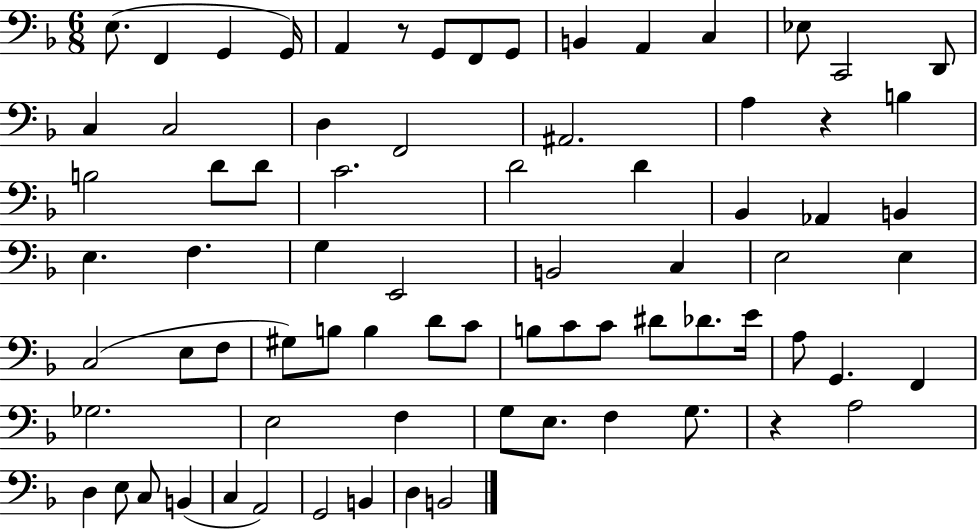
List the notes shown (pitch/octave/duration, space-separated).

E3/e. F2/q G2/q G2/s A2/q R/e G2/e F2/e G2/e B2/q A2/q C3/q Eb3/e C2/h D2/e C3/q C3/h D3/q F2/h A#2/h. A3/q R/q B3/q B3/h D4/e D4/e C4/h. D4/h D4/q Bb2/q Ab2/q B2/q E3/q. F3/q. G3/q E2/h B2/h C3/q E3/h E3/q C3/h E3/e F3/e G#3/e B3/e B3/q D4/e C4/e B3/e C4/e C4/e D#4/e Db4/e. E4/s A3/e G2/q. F2/q Gb3/h. E3/h F3/q G3/e E3/e. F3/q G3/e. R/q A3/h D3/q E3/e C3/e B2/q C3/q A2/h G2/h B2/q D3/q B2/h